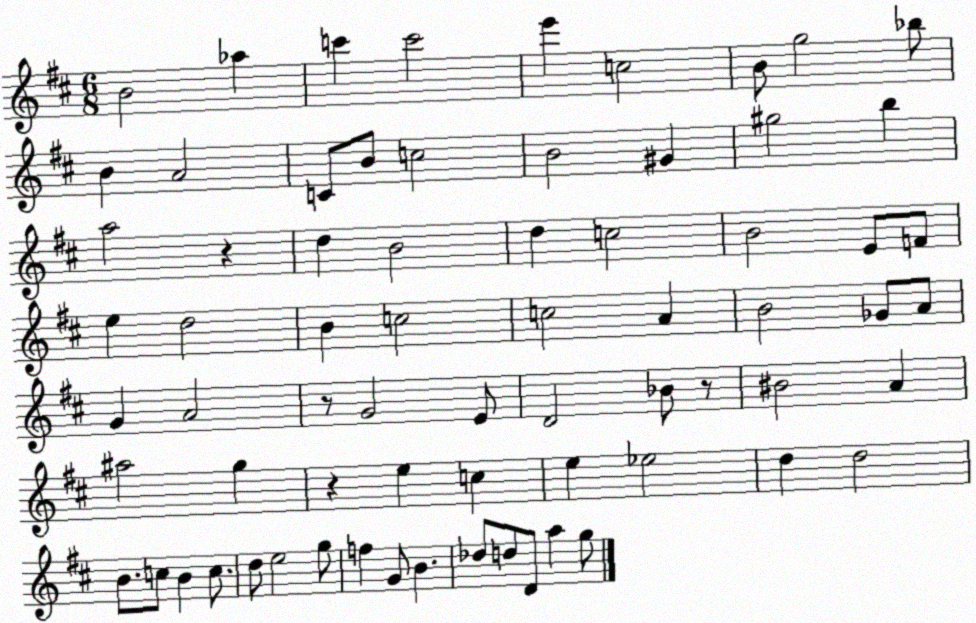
X:1
T:
M:6/8
L:1/8
K:D
B4 _a2 | =c'2 =c'4 | e'2 =c4 | B g4 _b |
B2 A4 | =C B =c4 | B4 ^G2 | ^g4 b2 |
a4 z2 | d2 B4 | d2 =c4 | B4 E =F |
e2 d4 | B2 =c4 | =c4 A2 | B4 _G A |
G2 A4 | z G4 E | D4 _B z | ^B4 A2 |
^a4 g2 | z2 e2 =c2 | e2 _e4 | d2 d4 |
B3/2 =c B2 =c3/2 | d e4 g | =f2 G B3 | _d =d =D a2 g |]